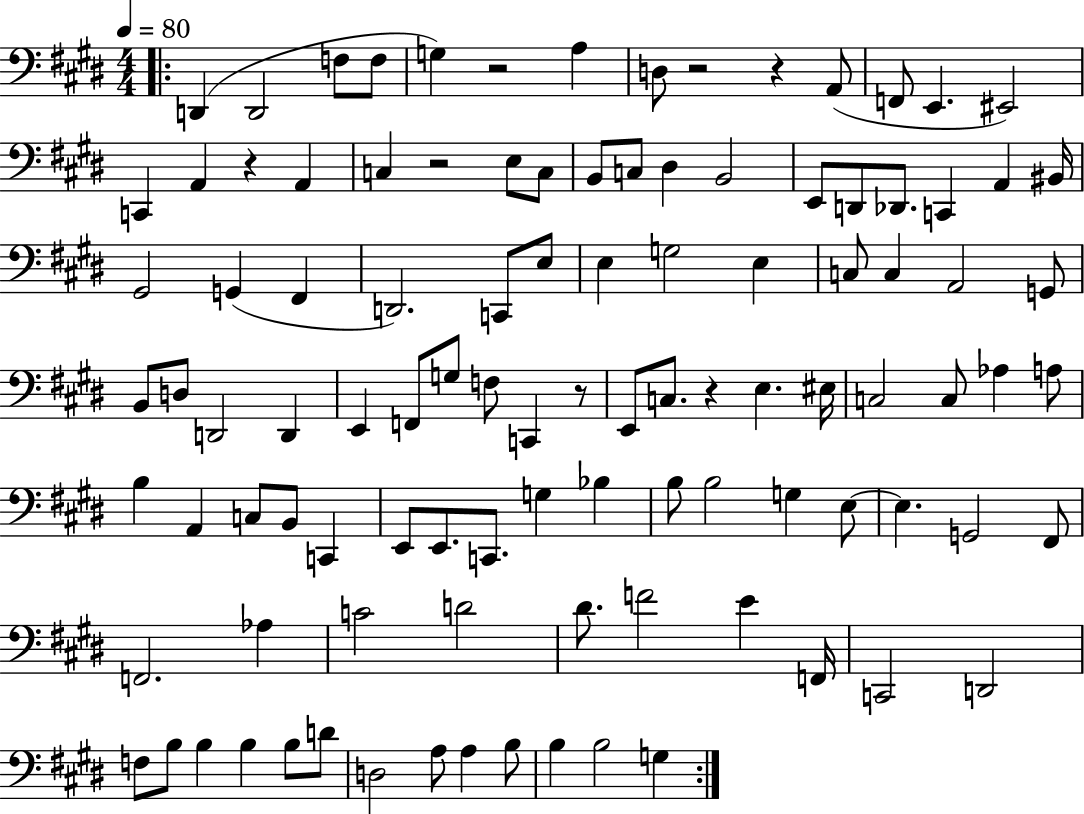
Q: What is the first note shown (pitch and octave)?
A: D2